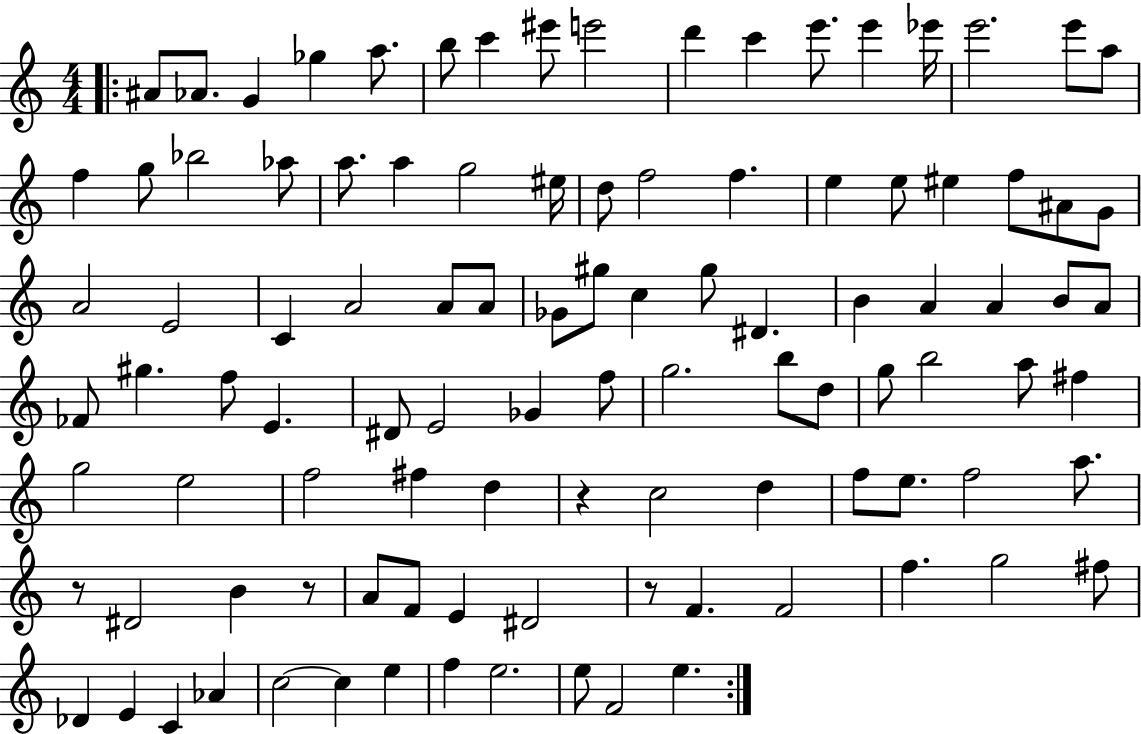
A#4/e Ab4/e. G4/q Gb5/q A5/e. B5/e C6/q E#6/e E6/h D6/q C6/q E6/e. E6/q Eb6/s E6/h. E6/e A5/e F5/q G5/e Bb5/h Ab5/e A5/e. A5/q G5/h E#5/s D5/e F5/h F5/q. E5/q E5/e E#5/q F5/e A#4/e G4/e A4/h E4/h C4/q A4/h A4/e A4/e Gb4/e G#5/e C5/q G#5/e D#4/q. B4/q A4/q A4/q B4/e A4/e Fb4/e G#5/q. F5/e E4/q. D#4/e E4/h Gb4/q F5/e G5/h. B5/e D5/e G5/e B5/h A5/e F#5/q G5/h E5/h F5/h F#5/q D5/q R/q C5/h D5/q F5/e E5/e. F5/h A5/e. R/e D#4/h B4/q R/e A4/e F4/e E4/q D#4/h R/e F4/q. F4/h F5/q. G5/h F#5/e Db4/q E4/q C4/q Ab4/q C5/h C5/q E5/q F5/q E5/h. E5/e F4/h E5/q.